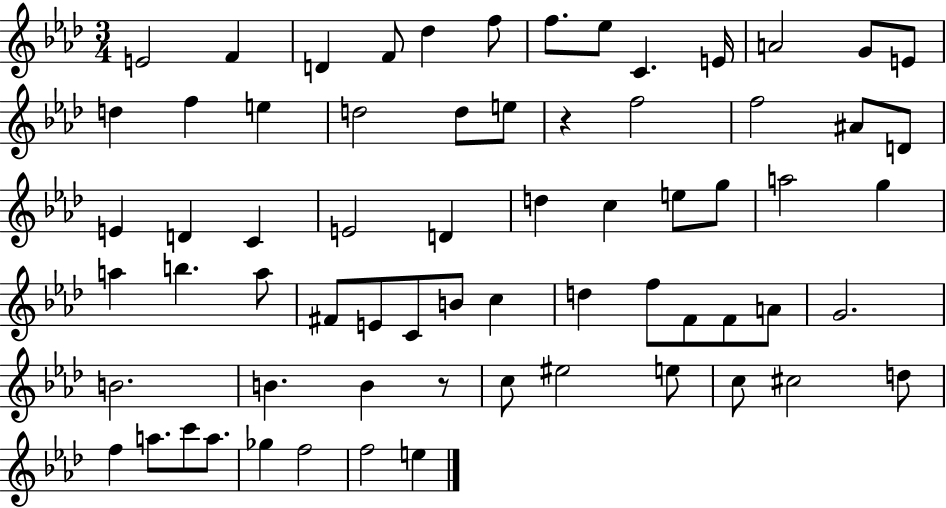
E4/h F4/q D4/q F4/e Db5/q F5/e F5/e. Eb5/e C4/q. E4/s A4/h G4/e E4/e D5/q F5/q E5/q D5/h D5/e E5/e R/q F5/h F5/h A#4/e D4/e E4/q D4/q C4/q E4/h D4/q D5/q C5/q E5/e G5/e A5/h G5/q A5/q B5/q. A5/e F#4/e E4/e C4/e B4/e C5/q D5/q F5/e F4/e F4/e A4/e G4/h. B4/h. B4/q. B4/q R/e C5/e E#5/h E5/e C5/e C#5/h D5/e F5/q A5/e. C6/e A5/e. Gb5/q F5/h F5/h E5/q